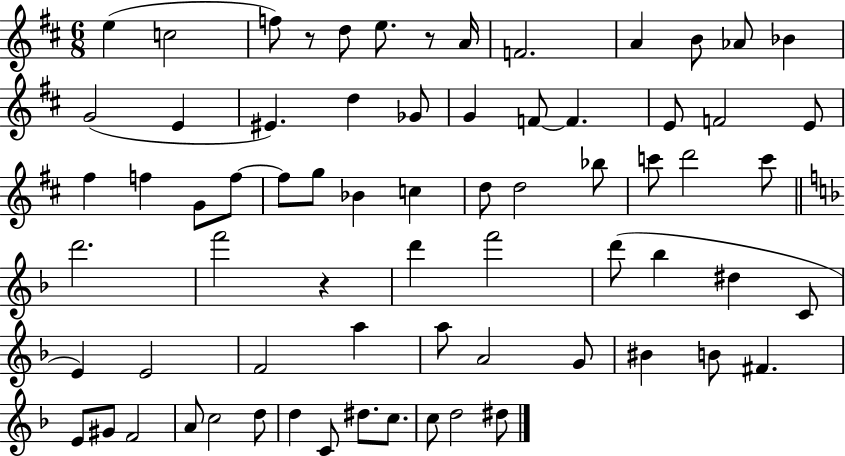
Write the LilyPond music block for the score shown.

{
  \clef treble
  \numericTimeSignature
  \time 6/8
  \key d \major
  e''4( c''2 | f''8) r8 d''8 e''8. r8 a'16 | f'2. | a'4 b'8 aes'8 bes'4 | \break g'2( e'4 | eis'4.) d''4 ges'8 | g'4 f'8~ f'4. | e'8 f'2 e'8 | \break fis''4 f''4 g'8 f''8~ | f''8 g''8 bes'4 c''4 | d''8 d''2 bes''8 | c'''8 d'''2 c'''8 | \break \bar "||" \break \key f \major d'''2. | f'''2 r4 | d'''4 f'''2 | d'''8( bes''4 dis''4 c'8 | \break e'4) e'2 | f'2 a''4 | a''8 a'2 g'8 | bis'4 b'8 fis'4. | \break e'8 gis'8 f'2 | a'8 c''2 d''8 | d''4 c'8 dis''8. c''8. | c''8 d''2 dis''8 | \break \bar "|."
}